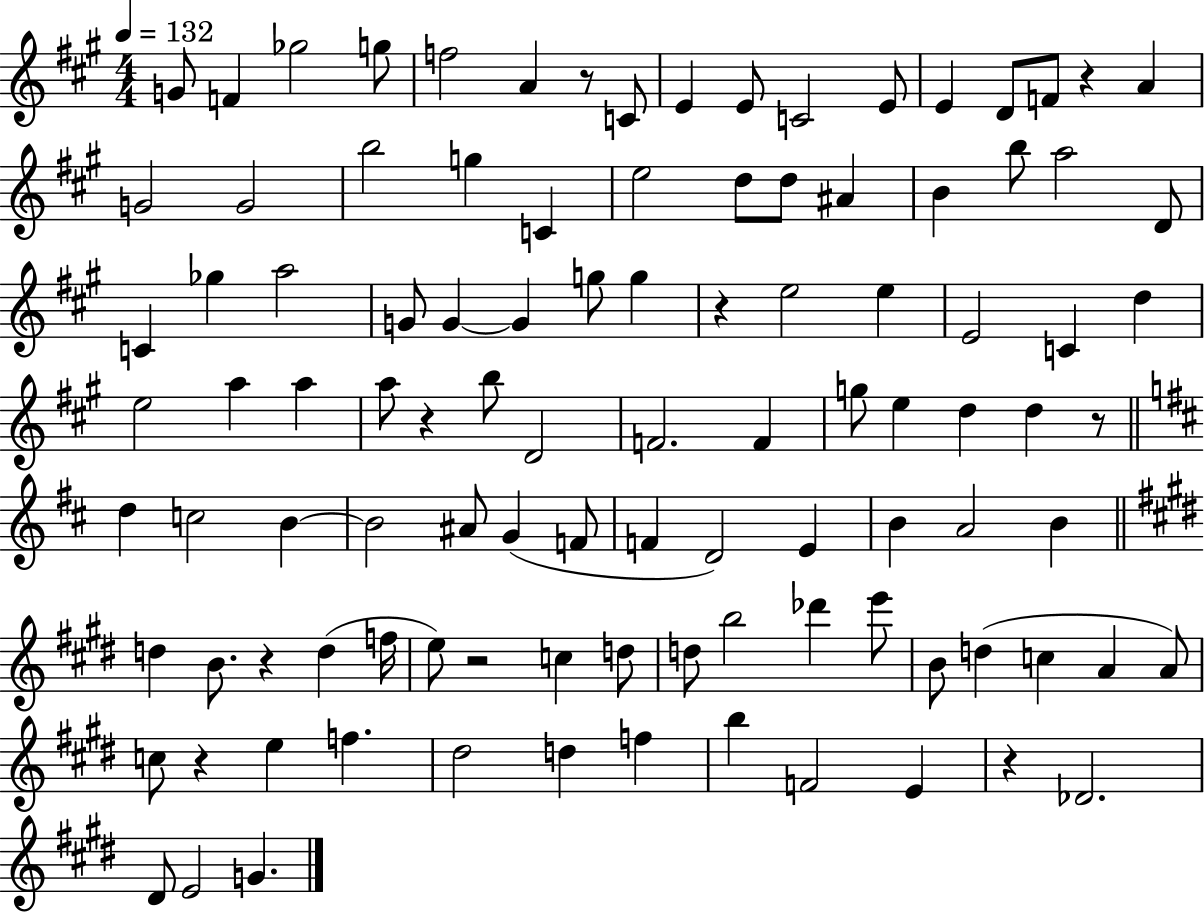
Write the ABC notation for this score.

X:1
T:
M:4/4
L:1/8
Q:1/4=132
K:A
=G =F2 _g4 =g | =f4 A2 z =C | E2 E =C4 E | E2 D =F z2 A2 |
=G4 =G4 | b4 =g2 =C2 | e4 d d ^A2 | B2 b a4 D |
=C2 _g2 a4 | =G =G2- =G2 =g =g2 | z2 e4 e2 | E4 =C2 d2 |
e4 a2 a2 | a z2 b D4 | =F6 =F2 | =g e2 d2 d2 z ||
K:D
d2 =c4 B2- | B4 ^A (G2 =F | =F2 D4) E2 | B2 A4 B2 ||
K:E
=d2 B3/2 z2 (=d2 =f/2 | e) z4 =c2 =d | =d b4 _d'2 e' | B (=d2 =c2 A2 A) |
=c z2 e2 =f3 | d4 =d2 =f2 | b2 =F4 E2 | z2 _D6 |
D E4 =G3 |]